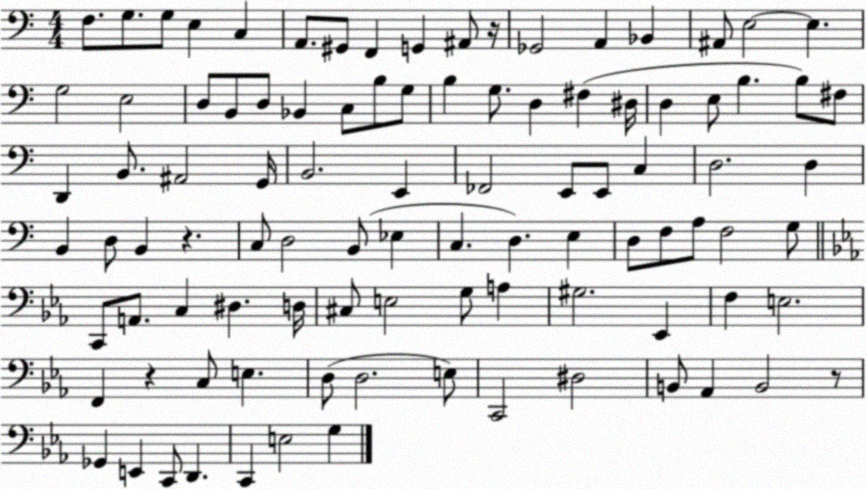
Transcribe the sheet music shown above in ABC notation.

X:1
T:
M:4/4
L:1/8
K:C clef=bass
F,3/2 G,3/2 G, E,2 C,2 | A,,3/2 ^G,, F,,2 =G,,2 ^A,, z/2 | _G,,4 A,,2 _B,,2 | ^A,, E,4- E,3 |
G,4 E,4 | D, B,, D, _B,,2 C, =B, G, | B,2 G,3/2 D,2 (^F,2 ^D,/2 | D,2 E, B,3 B,) ^F, |
D,,2 B,,3/2 ^A,,4 G,,/2 | B,,6 E,,2 | _F,,4 E,, E,, C,2 | D,6 D,2 |
B,,2 D, B,,2 z3 | C, D,4 (B,, _E,2 | C,3 D,3) E,2 | D, F, A, F,4 G, ||
K:Cm clef=bass
C,, =A,,3/2 C,2 ^D,3 =D,/2 | ^C, =E,4 G, =A,2 | ^G,6 E,,2 | F,2 =E,6 |
F,,2 z2 C, =E,3 | (D, D,6 =E,) | C,,4 ^D,4 | =B,, A,,2 =B,,4 z |
_G,,2 =E,,2 C,, D,,3 | C,,2 =E,4 G,2 |]